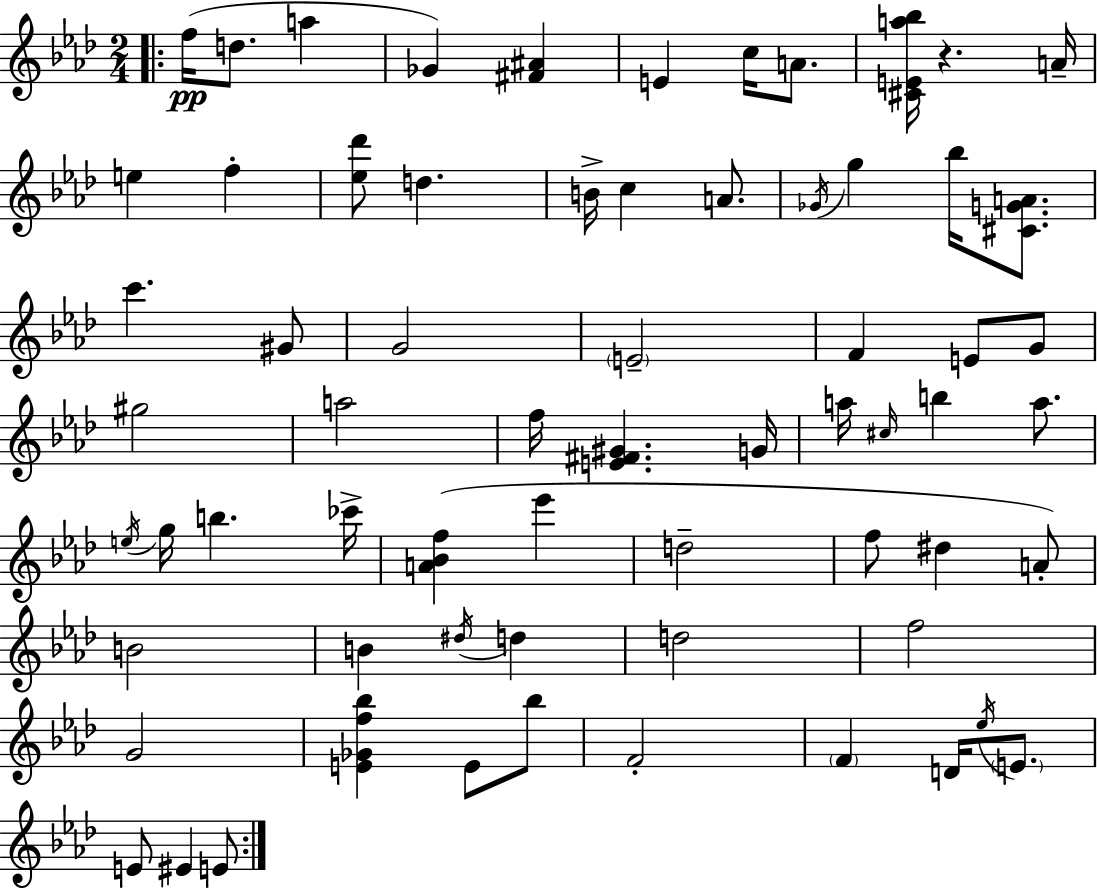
{
  \clef treble
  \numericTimeSignature
  \time 2/4
  \key aes \major
  \repeat volta 2 { \bar ".|:" f''16(\pp d''8. a''4 | ges'4) <fis' ais'>4 | e'4 c''16 a'8. | <cis' e' a'' bes''>16 r4. a'16-- | \break e''4 f''4-. | <ees'' des'''>8 d''4. | b'16-> c''4 a'8. | \acciaccatura { ges'16 } g''4 bes''16 <cis' g' a'>8. | \break c'''4. gis'8 | g'2 | \parenthesize e'2-- | f'4 e'8 g'8 | \break gis''2 | a''2 | f''16 <e' fis' gis'>4. g'16 | a''16 \grace { cis''16 } b''4 a''8. | \break \acciaccatura { e''16 } g''16 b''4. ces'''16-> | <a' bes' f''>4( ees'''4 | d''2-- | f''8 dis''4 a'8-.) | \break b'2 | b'4 \acciaccatura { dis''16 } d''4 | d''2 | f''2 | \break g'2 | <e' ges' f'' bes''>4 e'8 bes''8 | f'2-. | \parenthesize f'4 d'16 \acciaccatura { ees''16 } \parenthesize e'8. | \break e'8 eis'4 e'8 | }
}